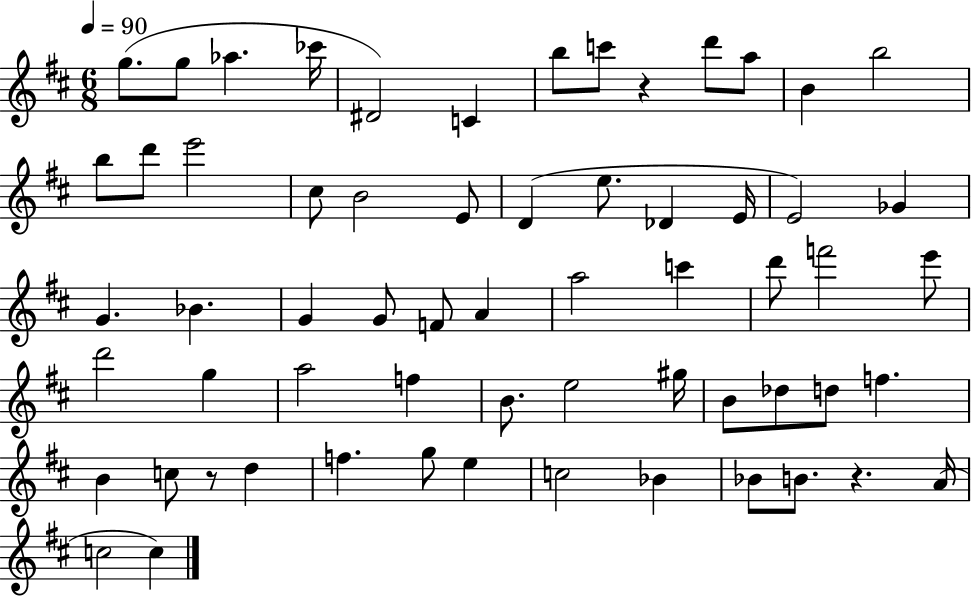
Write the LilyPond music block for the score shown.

{
  \clef treble
  \numericTimeSignature
  \time 6/8
  \key d \major
  \tempo 4 = 90
  g''8.( g''8 aes''4. ces'''16 | dis'2) c'4 | b''8 c'''8 r4 d'''8 a''8 | b'4 b''2 | \break b''8 d'''8 e'''2 | cis''8 b'2 e'8 | d'4( e''8. des'4 e'16 | e'2) ges'4 | \break g'4. bes'4. | g'4 g'8 f'8 a'4 | a''2 c'''4 | d'''8 f'''2 e'''8 | \break d'''2 g''4 | a''2 f''4 | b'8. e''2 gis''16 | b'8 des''8 d''8 f''4. | \break b'4 c''8 r8 d''4 | f''4. g''8 e''4 | c''2 bes'4 | bes'8 b'8. r4. a'16( | \break c''2 c''4) | \bar "|."
}